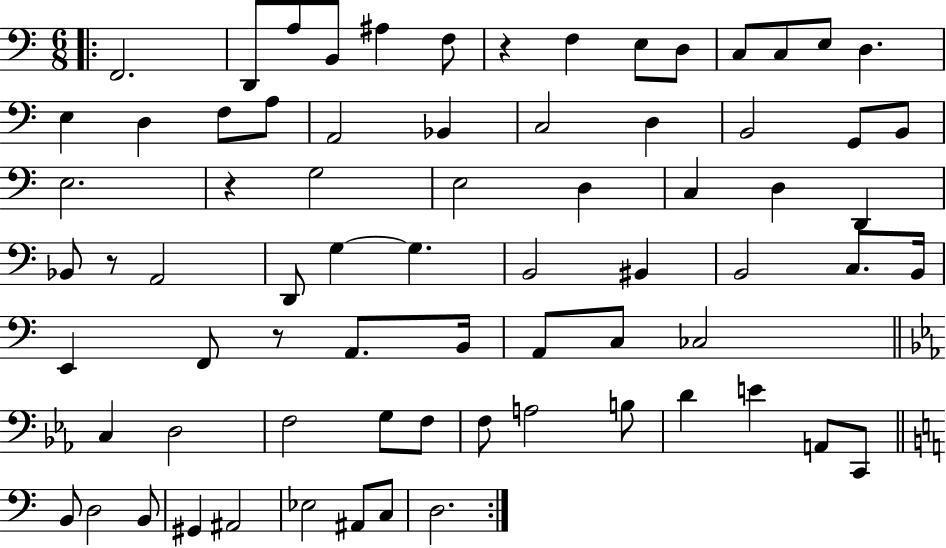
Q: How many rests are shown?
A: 4